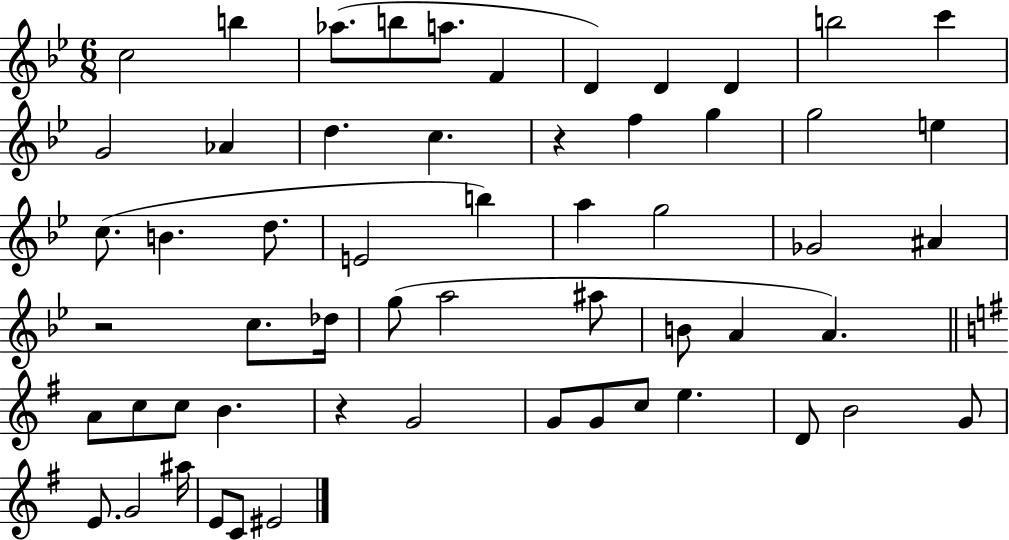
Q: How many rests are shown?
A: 3